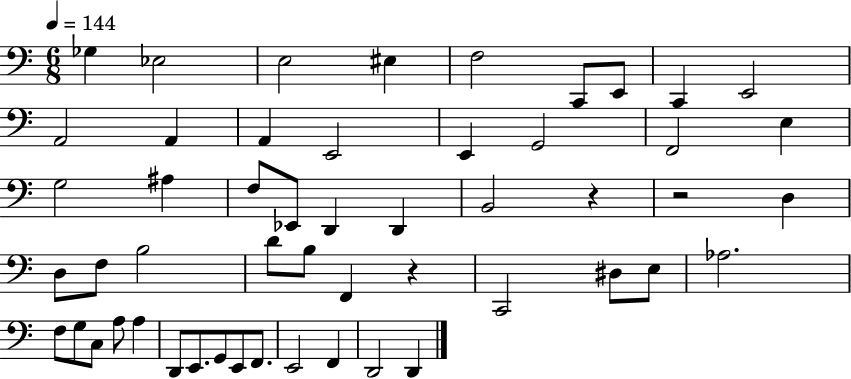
X:1
T:
M:6/8
L:1/8
Q:1/4=144
K:C clef=bass
_G,2 _E,4 | E,4 ^E,2 | F,4 C,, E,, | C,,2 E,,4 |
A,,4 A,,2 | A,,2 E,,4 | E,,2 G,,4 | F,,4 E,2 |
G,4 ^A,2 | F, _E,, D,,2 D,,2 | B,,4 z2 | z4 D,2 |
D, F, B,4 | D B, F,,2 z2 | C,,4 ^D, E, | _A,6 |
F, G, C, A, A,2 | D,, E,,3/2 G,, E,, F,,3/2 | E,,4 F,,2 | D,,4 D,,2 |]